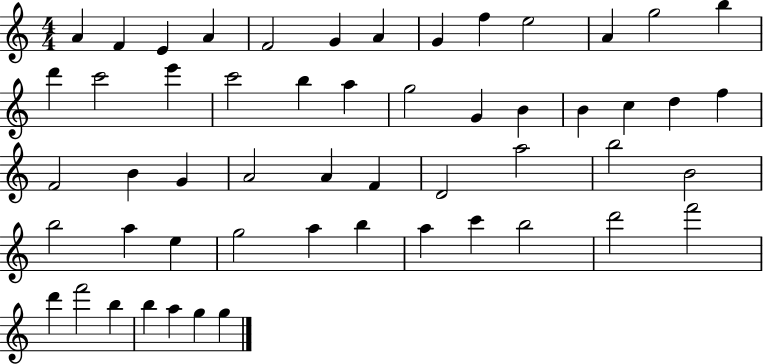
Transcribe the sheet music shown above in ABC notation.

X:1
T:
M:4/4
L:1/8
K:C
A2 F2 E2 A2 | F4 G2 A2 | G2 f2 e4 | A2 g4 b2 |
d'2 c'4 e'2 | c'4 b2 a2 | g4 G2 B2 | B2 c2 d2 f2 |
F4 B2 G2 | A4 A2 F2 | D4 a4 | b4 B4 |
b4 a2 e2 | g4 a2 b2 | a2 c'2 b4 | d'4 f'4 |
d'2 f'4 b2 | b2 a2 g2 g2 |]